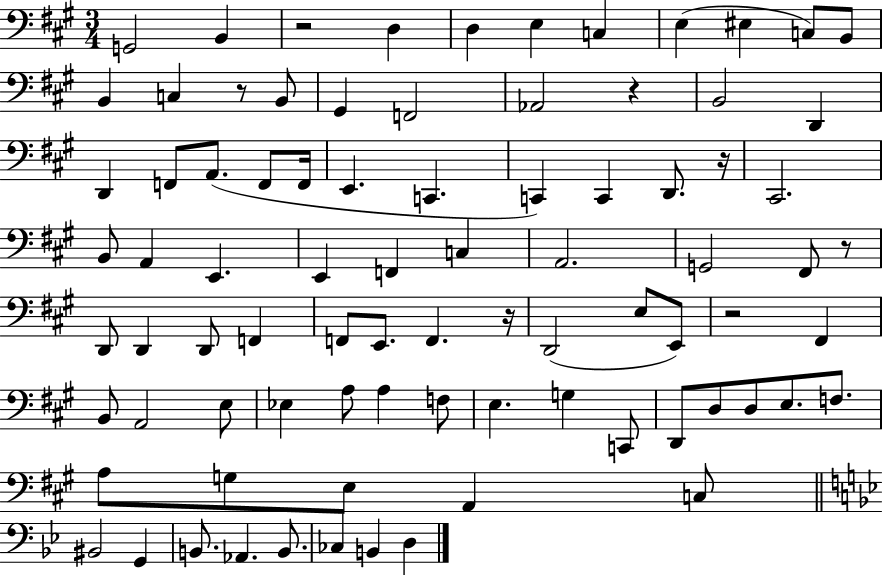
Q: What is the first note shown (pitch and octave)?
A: G2